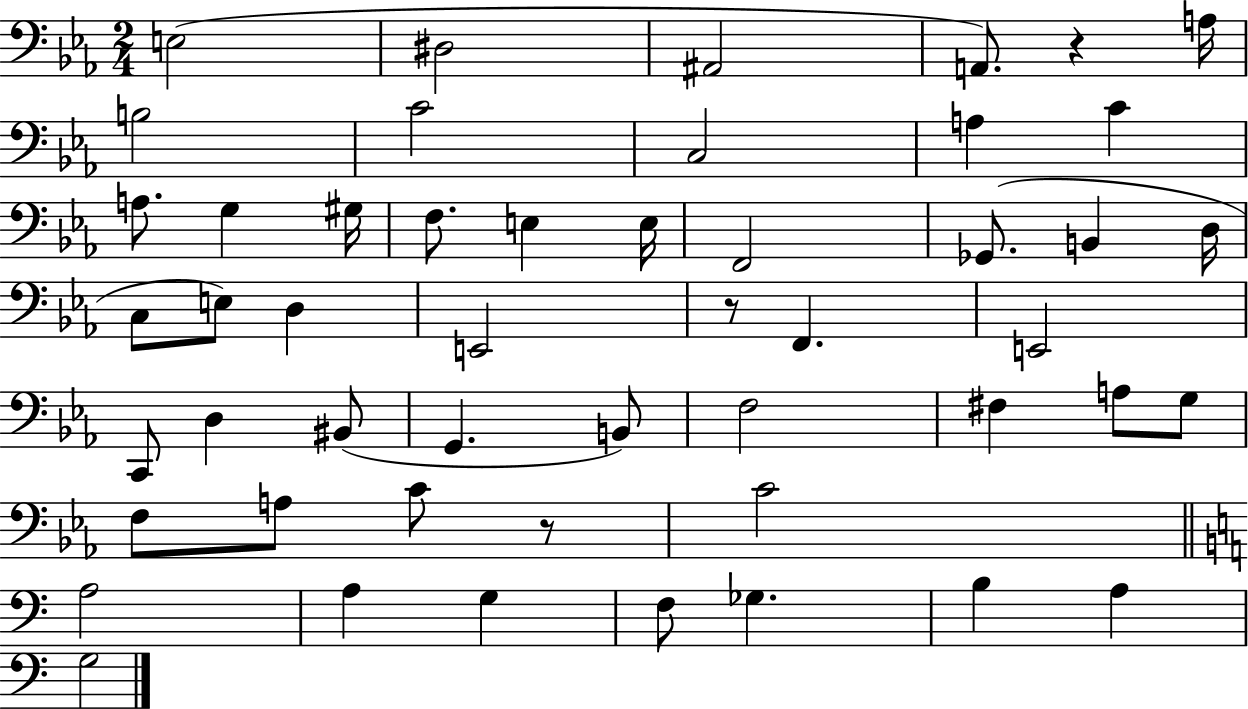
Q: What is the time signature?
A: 2/4